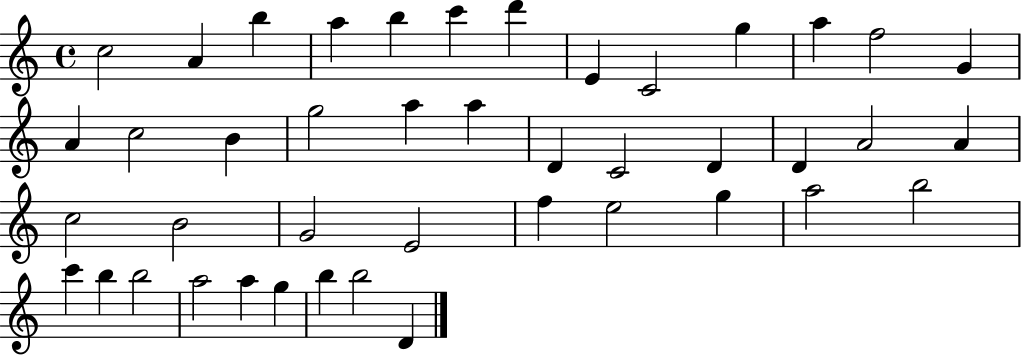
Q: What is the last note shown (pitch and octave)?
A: D4